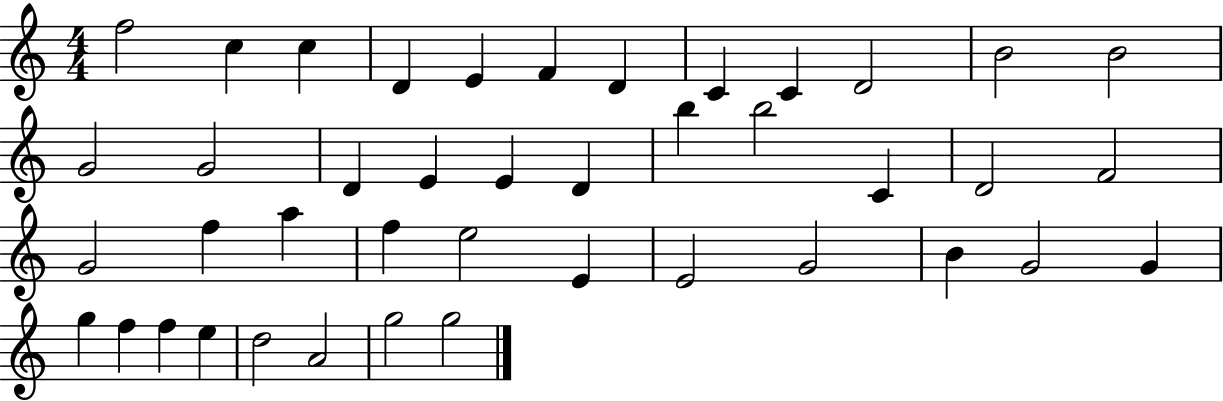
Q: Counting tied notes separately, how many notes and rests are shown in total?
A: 42